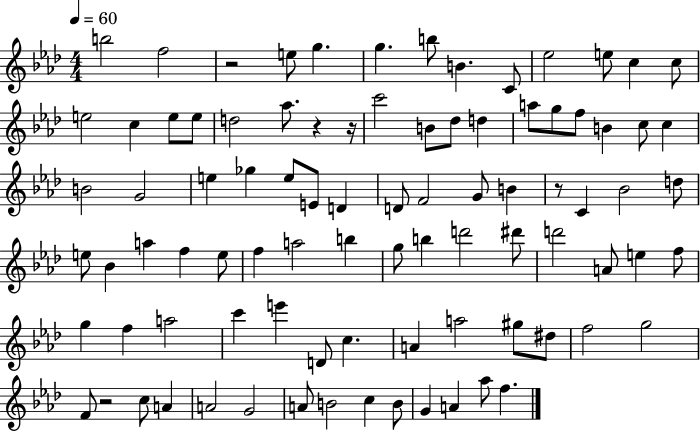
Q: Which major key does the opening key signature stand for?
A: Ab major